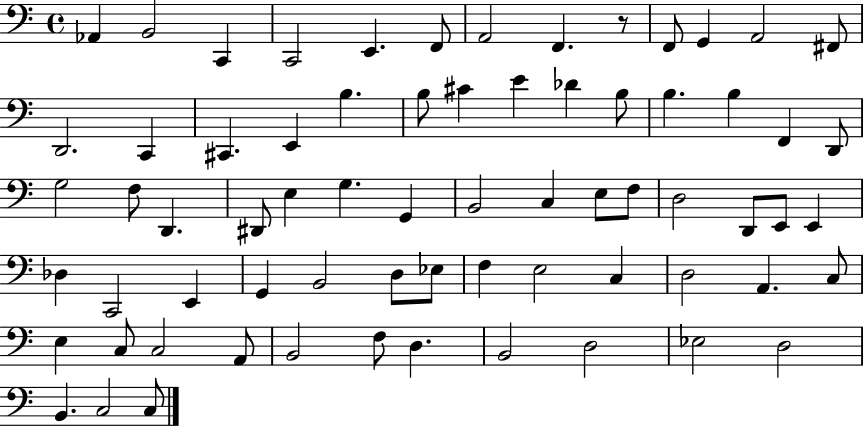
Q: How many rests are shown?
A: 1